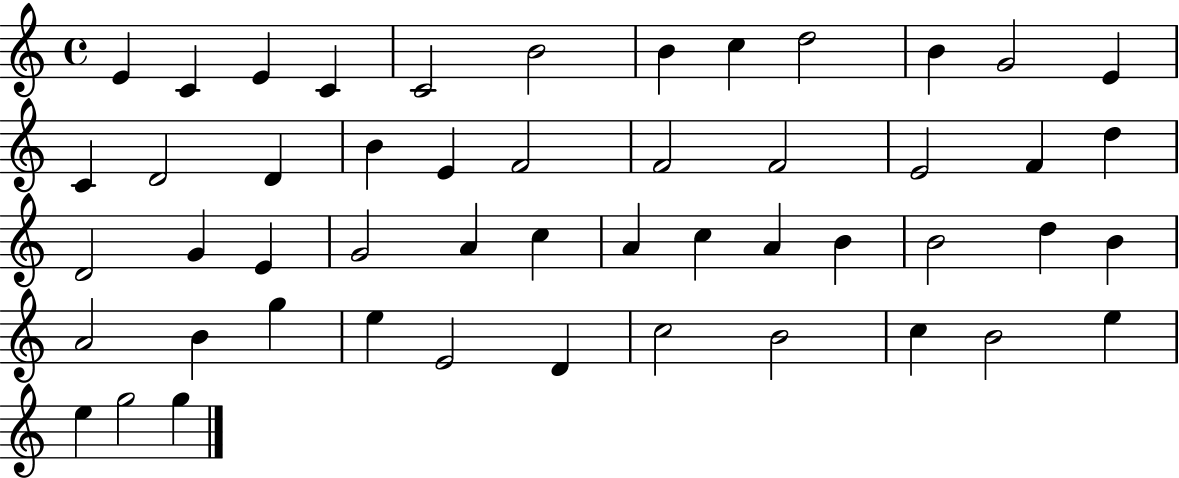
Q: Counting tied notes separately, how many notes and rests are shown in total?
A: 50